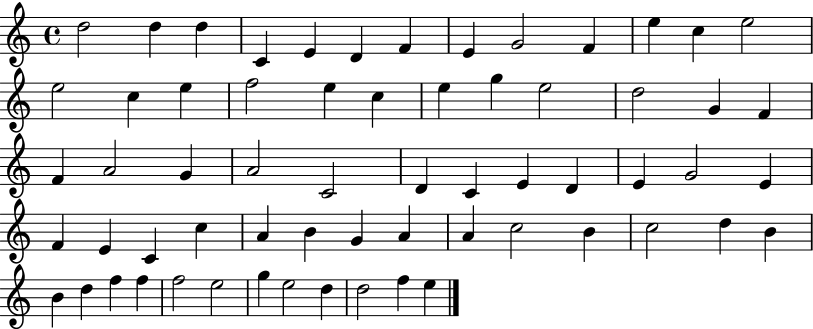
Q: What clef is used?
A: treble